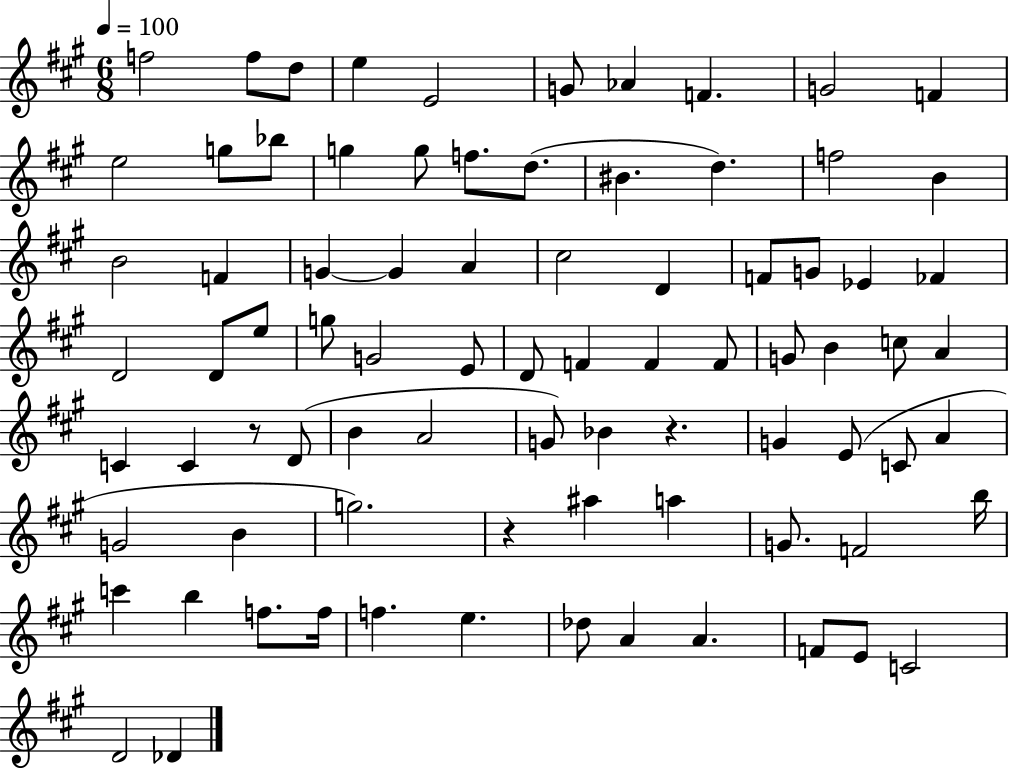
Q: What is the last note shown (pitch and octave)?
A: Db4